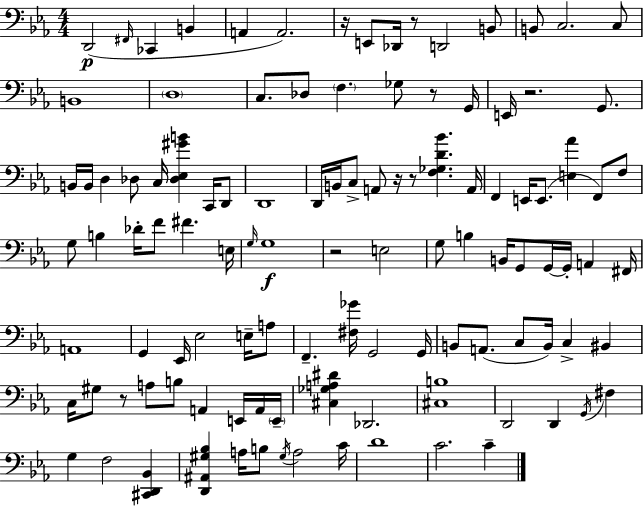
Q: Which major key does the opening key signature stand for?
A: Eb major